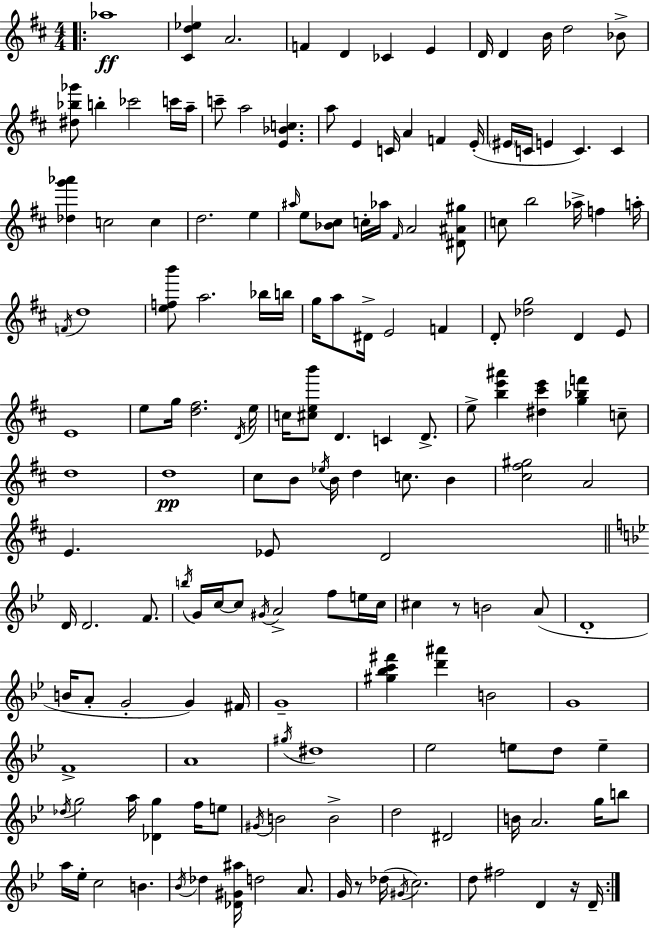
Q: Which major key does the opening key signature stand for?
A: D major